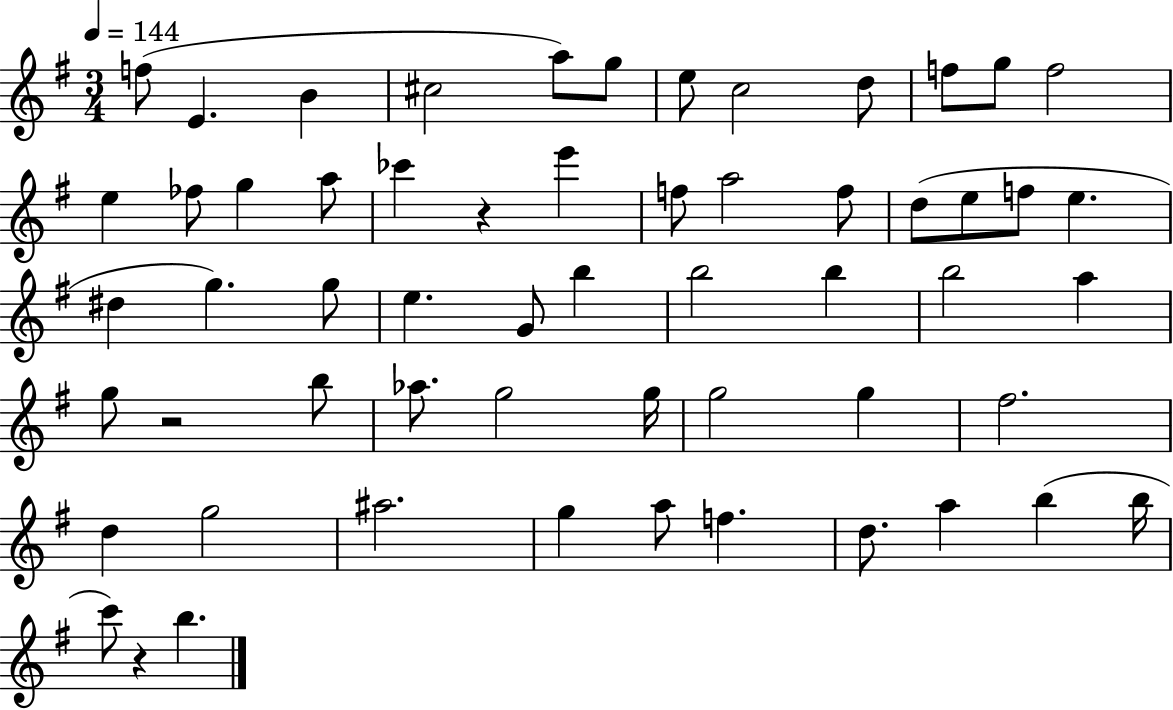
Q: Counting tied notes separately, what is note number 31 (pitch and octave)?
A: B5